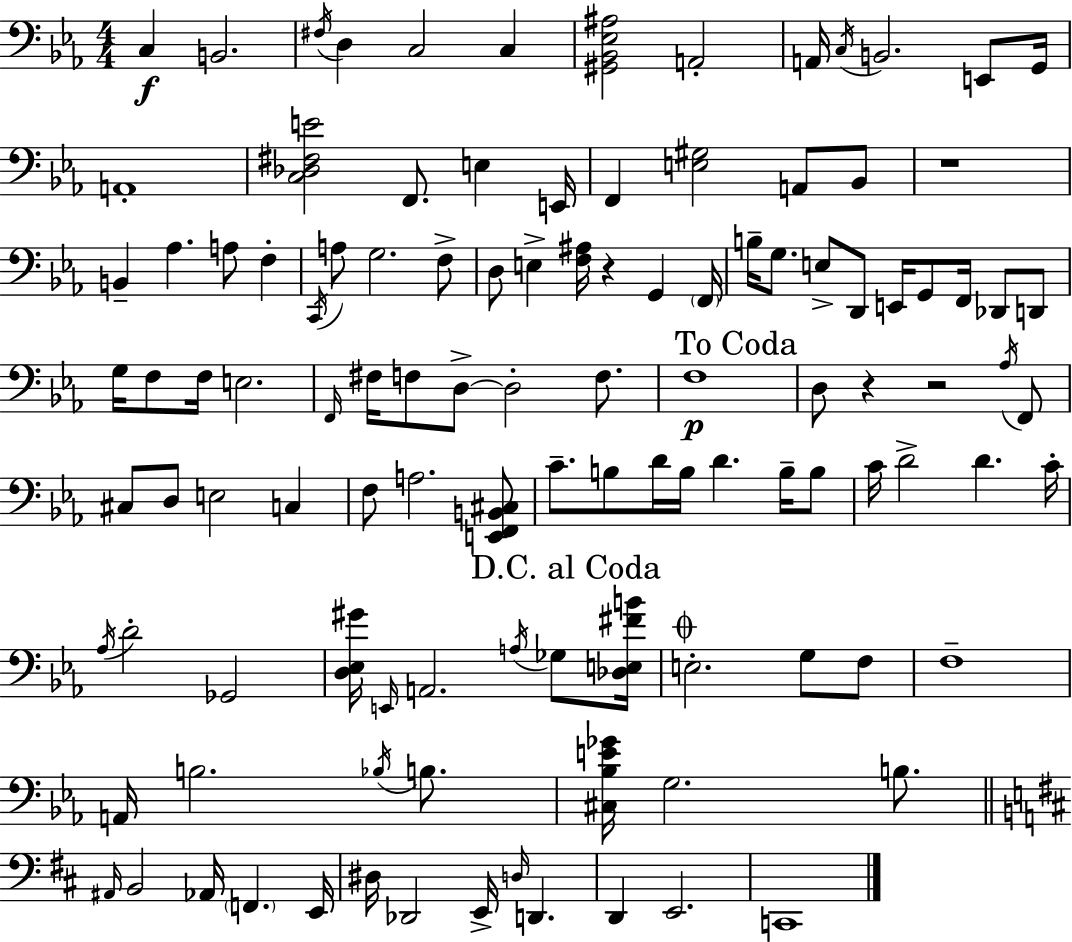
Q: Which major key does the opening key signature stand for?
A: Eb major